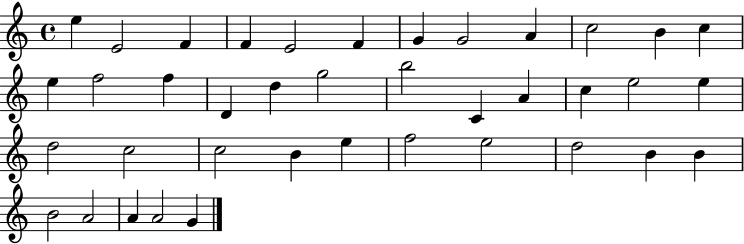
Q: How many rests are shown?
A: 0